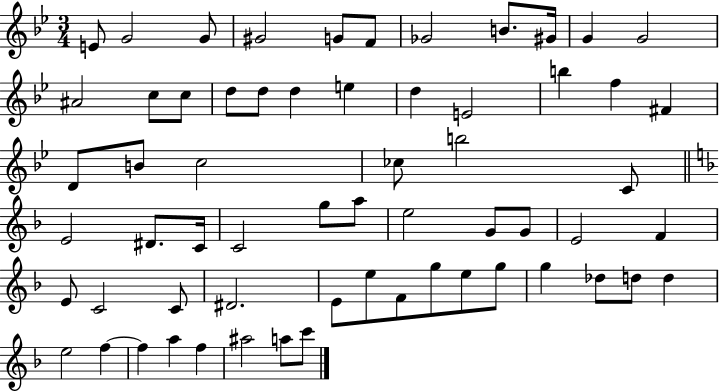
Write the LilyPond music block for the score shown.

{
  \clef treble
  \numericTimeSignature
  \time 3/4
  \key bes \major
  e'8 g'2 g'8 | gis'2 g'8 f'8 | ges'2 b'8. gis'16 | g'4 g'2 | \break ais'2 c''8 c''8 | d''8 d''8 d''4 e''4 | d''4 e'2 | b''4 f''4 fis'4 | \break d'8 b'8 c''2 | ces''8 b''2 c'8 | \bar "||" \break \key f \major e'2 dis'8. c'16 | c'2 g''8 a''8 | e''2 g'8 g'8 | e'2 f'4 | \break e'8 c'2 c'8 | dis'2. | e'8 e''8 f'8 g''8 e''8 g''8 | g''4 des''8 d''8 d''4 | \break e''2 f''4~ | f''4 a''4 f''4 | ais''2 a''8 c'''8 | \bar "|."
}